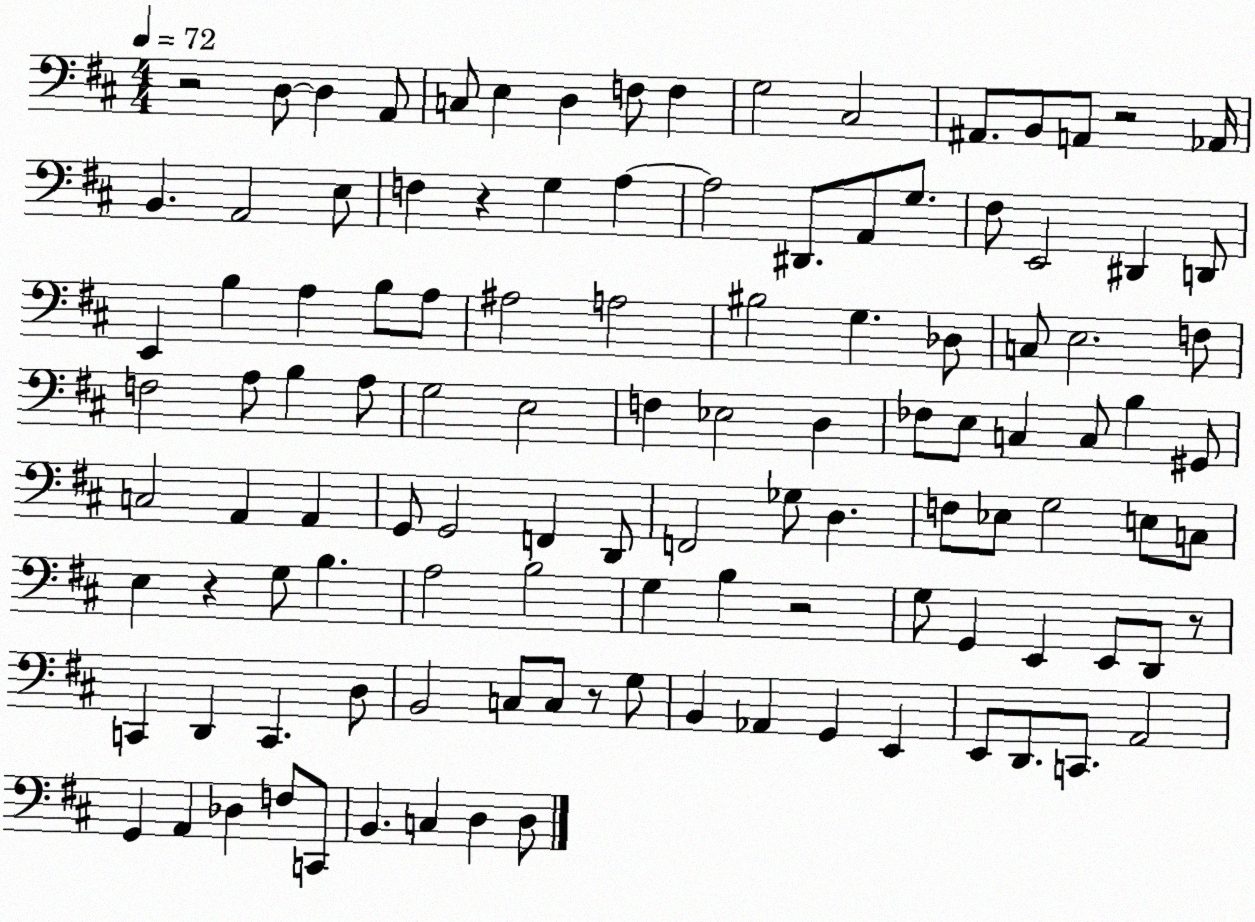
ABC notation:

X:1
T:
M:4/4
L:1/8
Q:1/4=72
K:D clef=bass
z4 D,- D,2 A,, | =C, E,2 D,2 =F, =F,2 | G,4 C,4 | ^A,,3/2 B,, =A,, z4 _A,,/2 |
B,,3 A,,4 E, | =F,2 z2 G,2 A,2- | A,4 ^D,,3/2 A,, G,3/2 | F, E,,4 ^D,,2 =D,, |
E,,2 B,2 A,2 B, A, | ^A,4 =A,4 | ^B,4 G,3 _D, | =C, E,6 =F, |
=F,4 A, B,2 A, | G,4 E,4 | =F,2 _E,4 D,2 | _F, E, =C,2 =C, B,2 ^G,, |
=C,4 A,,2 A,,2 | G,, G,,4 =F,,2 D,, | =F,,4 _G, D,3 | =F, _E, G,4 =E, =C, |
E,2 z2 G, B,3 | A,4 B,4 | G,2 B,2 z4 | G, G,,2 E,,2 E,, D,, z |
=C,,2 D,,2 =C,,3 D, | B,,4 =C, =C, z G, | B,,2 _A,,2 G,,2 E,,2 | E,, D,,3/2 =C,,3/2 A,,4 |
G,,2 A,,2 _D,2 =F, =C,, | B,,3 =C,2 D,2 D, |]